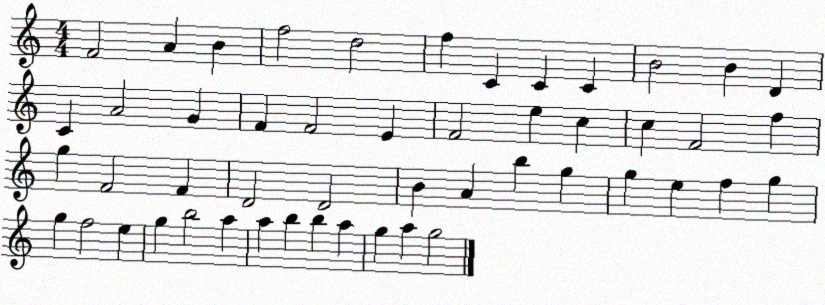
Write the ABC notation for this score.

X:1
T:
M:4/4
L:1/8
K:C
F4 A2 B2 | f4 d4 | f2 C2 C2 C2 | B4 B2 D2 |
C2 A4 G2 | F2 F4 E2 | F4 e2 c2 | c2 F4 f2 |
g2 F4 F2 | D4 D4 | B2 A2 b2 g2 | g2 e2 f2 g2 |
g2 f4 e2 | g2 b4 a2 | a2 b2 b2 a2 | g2 a2 g4 |]